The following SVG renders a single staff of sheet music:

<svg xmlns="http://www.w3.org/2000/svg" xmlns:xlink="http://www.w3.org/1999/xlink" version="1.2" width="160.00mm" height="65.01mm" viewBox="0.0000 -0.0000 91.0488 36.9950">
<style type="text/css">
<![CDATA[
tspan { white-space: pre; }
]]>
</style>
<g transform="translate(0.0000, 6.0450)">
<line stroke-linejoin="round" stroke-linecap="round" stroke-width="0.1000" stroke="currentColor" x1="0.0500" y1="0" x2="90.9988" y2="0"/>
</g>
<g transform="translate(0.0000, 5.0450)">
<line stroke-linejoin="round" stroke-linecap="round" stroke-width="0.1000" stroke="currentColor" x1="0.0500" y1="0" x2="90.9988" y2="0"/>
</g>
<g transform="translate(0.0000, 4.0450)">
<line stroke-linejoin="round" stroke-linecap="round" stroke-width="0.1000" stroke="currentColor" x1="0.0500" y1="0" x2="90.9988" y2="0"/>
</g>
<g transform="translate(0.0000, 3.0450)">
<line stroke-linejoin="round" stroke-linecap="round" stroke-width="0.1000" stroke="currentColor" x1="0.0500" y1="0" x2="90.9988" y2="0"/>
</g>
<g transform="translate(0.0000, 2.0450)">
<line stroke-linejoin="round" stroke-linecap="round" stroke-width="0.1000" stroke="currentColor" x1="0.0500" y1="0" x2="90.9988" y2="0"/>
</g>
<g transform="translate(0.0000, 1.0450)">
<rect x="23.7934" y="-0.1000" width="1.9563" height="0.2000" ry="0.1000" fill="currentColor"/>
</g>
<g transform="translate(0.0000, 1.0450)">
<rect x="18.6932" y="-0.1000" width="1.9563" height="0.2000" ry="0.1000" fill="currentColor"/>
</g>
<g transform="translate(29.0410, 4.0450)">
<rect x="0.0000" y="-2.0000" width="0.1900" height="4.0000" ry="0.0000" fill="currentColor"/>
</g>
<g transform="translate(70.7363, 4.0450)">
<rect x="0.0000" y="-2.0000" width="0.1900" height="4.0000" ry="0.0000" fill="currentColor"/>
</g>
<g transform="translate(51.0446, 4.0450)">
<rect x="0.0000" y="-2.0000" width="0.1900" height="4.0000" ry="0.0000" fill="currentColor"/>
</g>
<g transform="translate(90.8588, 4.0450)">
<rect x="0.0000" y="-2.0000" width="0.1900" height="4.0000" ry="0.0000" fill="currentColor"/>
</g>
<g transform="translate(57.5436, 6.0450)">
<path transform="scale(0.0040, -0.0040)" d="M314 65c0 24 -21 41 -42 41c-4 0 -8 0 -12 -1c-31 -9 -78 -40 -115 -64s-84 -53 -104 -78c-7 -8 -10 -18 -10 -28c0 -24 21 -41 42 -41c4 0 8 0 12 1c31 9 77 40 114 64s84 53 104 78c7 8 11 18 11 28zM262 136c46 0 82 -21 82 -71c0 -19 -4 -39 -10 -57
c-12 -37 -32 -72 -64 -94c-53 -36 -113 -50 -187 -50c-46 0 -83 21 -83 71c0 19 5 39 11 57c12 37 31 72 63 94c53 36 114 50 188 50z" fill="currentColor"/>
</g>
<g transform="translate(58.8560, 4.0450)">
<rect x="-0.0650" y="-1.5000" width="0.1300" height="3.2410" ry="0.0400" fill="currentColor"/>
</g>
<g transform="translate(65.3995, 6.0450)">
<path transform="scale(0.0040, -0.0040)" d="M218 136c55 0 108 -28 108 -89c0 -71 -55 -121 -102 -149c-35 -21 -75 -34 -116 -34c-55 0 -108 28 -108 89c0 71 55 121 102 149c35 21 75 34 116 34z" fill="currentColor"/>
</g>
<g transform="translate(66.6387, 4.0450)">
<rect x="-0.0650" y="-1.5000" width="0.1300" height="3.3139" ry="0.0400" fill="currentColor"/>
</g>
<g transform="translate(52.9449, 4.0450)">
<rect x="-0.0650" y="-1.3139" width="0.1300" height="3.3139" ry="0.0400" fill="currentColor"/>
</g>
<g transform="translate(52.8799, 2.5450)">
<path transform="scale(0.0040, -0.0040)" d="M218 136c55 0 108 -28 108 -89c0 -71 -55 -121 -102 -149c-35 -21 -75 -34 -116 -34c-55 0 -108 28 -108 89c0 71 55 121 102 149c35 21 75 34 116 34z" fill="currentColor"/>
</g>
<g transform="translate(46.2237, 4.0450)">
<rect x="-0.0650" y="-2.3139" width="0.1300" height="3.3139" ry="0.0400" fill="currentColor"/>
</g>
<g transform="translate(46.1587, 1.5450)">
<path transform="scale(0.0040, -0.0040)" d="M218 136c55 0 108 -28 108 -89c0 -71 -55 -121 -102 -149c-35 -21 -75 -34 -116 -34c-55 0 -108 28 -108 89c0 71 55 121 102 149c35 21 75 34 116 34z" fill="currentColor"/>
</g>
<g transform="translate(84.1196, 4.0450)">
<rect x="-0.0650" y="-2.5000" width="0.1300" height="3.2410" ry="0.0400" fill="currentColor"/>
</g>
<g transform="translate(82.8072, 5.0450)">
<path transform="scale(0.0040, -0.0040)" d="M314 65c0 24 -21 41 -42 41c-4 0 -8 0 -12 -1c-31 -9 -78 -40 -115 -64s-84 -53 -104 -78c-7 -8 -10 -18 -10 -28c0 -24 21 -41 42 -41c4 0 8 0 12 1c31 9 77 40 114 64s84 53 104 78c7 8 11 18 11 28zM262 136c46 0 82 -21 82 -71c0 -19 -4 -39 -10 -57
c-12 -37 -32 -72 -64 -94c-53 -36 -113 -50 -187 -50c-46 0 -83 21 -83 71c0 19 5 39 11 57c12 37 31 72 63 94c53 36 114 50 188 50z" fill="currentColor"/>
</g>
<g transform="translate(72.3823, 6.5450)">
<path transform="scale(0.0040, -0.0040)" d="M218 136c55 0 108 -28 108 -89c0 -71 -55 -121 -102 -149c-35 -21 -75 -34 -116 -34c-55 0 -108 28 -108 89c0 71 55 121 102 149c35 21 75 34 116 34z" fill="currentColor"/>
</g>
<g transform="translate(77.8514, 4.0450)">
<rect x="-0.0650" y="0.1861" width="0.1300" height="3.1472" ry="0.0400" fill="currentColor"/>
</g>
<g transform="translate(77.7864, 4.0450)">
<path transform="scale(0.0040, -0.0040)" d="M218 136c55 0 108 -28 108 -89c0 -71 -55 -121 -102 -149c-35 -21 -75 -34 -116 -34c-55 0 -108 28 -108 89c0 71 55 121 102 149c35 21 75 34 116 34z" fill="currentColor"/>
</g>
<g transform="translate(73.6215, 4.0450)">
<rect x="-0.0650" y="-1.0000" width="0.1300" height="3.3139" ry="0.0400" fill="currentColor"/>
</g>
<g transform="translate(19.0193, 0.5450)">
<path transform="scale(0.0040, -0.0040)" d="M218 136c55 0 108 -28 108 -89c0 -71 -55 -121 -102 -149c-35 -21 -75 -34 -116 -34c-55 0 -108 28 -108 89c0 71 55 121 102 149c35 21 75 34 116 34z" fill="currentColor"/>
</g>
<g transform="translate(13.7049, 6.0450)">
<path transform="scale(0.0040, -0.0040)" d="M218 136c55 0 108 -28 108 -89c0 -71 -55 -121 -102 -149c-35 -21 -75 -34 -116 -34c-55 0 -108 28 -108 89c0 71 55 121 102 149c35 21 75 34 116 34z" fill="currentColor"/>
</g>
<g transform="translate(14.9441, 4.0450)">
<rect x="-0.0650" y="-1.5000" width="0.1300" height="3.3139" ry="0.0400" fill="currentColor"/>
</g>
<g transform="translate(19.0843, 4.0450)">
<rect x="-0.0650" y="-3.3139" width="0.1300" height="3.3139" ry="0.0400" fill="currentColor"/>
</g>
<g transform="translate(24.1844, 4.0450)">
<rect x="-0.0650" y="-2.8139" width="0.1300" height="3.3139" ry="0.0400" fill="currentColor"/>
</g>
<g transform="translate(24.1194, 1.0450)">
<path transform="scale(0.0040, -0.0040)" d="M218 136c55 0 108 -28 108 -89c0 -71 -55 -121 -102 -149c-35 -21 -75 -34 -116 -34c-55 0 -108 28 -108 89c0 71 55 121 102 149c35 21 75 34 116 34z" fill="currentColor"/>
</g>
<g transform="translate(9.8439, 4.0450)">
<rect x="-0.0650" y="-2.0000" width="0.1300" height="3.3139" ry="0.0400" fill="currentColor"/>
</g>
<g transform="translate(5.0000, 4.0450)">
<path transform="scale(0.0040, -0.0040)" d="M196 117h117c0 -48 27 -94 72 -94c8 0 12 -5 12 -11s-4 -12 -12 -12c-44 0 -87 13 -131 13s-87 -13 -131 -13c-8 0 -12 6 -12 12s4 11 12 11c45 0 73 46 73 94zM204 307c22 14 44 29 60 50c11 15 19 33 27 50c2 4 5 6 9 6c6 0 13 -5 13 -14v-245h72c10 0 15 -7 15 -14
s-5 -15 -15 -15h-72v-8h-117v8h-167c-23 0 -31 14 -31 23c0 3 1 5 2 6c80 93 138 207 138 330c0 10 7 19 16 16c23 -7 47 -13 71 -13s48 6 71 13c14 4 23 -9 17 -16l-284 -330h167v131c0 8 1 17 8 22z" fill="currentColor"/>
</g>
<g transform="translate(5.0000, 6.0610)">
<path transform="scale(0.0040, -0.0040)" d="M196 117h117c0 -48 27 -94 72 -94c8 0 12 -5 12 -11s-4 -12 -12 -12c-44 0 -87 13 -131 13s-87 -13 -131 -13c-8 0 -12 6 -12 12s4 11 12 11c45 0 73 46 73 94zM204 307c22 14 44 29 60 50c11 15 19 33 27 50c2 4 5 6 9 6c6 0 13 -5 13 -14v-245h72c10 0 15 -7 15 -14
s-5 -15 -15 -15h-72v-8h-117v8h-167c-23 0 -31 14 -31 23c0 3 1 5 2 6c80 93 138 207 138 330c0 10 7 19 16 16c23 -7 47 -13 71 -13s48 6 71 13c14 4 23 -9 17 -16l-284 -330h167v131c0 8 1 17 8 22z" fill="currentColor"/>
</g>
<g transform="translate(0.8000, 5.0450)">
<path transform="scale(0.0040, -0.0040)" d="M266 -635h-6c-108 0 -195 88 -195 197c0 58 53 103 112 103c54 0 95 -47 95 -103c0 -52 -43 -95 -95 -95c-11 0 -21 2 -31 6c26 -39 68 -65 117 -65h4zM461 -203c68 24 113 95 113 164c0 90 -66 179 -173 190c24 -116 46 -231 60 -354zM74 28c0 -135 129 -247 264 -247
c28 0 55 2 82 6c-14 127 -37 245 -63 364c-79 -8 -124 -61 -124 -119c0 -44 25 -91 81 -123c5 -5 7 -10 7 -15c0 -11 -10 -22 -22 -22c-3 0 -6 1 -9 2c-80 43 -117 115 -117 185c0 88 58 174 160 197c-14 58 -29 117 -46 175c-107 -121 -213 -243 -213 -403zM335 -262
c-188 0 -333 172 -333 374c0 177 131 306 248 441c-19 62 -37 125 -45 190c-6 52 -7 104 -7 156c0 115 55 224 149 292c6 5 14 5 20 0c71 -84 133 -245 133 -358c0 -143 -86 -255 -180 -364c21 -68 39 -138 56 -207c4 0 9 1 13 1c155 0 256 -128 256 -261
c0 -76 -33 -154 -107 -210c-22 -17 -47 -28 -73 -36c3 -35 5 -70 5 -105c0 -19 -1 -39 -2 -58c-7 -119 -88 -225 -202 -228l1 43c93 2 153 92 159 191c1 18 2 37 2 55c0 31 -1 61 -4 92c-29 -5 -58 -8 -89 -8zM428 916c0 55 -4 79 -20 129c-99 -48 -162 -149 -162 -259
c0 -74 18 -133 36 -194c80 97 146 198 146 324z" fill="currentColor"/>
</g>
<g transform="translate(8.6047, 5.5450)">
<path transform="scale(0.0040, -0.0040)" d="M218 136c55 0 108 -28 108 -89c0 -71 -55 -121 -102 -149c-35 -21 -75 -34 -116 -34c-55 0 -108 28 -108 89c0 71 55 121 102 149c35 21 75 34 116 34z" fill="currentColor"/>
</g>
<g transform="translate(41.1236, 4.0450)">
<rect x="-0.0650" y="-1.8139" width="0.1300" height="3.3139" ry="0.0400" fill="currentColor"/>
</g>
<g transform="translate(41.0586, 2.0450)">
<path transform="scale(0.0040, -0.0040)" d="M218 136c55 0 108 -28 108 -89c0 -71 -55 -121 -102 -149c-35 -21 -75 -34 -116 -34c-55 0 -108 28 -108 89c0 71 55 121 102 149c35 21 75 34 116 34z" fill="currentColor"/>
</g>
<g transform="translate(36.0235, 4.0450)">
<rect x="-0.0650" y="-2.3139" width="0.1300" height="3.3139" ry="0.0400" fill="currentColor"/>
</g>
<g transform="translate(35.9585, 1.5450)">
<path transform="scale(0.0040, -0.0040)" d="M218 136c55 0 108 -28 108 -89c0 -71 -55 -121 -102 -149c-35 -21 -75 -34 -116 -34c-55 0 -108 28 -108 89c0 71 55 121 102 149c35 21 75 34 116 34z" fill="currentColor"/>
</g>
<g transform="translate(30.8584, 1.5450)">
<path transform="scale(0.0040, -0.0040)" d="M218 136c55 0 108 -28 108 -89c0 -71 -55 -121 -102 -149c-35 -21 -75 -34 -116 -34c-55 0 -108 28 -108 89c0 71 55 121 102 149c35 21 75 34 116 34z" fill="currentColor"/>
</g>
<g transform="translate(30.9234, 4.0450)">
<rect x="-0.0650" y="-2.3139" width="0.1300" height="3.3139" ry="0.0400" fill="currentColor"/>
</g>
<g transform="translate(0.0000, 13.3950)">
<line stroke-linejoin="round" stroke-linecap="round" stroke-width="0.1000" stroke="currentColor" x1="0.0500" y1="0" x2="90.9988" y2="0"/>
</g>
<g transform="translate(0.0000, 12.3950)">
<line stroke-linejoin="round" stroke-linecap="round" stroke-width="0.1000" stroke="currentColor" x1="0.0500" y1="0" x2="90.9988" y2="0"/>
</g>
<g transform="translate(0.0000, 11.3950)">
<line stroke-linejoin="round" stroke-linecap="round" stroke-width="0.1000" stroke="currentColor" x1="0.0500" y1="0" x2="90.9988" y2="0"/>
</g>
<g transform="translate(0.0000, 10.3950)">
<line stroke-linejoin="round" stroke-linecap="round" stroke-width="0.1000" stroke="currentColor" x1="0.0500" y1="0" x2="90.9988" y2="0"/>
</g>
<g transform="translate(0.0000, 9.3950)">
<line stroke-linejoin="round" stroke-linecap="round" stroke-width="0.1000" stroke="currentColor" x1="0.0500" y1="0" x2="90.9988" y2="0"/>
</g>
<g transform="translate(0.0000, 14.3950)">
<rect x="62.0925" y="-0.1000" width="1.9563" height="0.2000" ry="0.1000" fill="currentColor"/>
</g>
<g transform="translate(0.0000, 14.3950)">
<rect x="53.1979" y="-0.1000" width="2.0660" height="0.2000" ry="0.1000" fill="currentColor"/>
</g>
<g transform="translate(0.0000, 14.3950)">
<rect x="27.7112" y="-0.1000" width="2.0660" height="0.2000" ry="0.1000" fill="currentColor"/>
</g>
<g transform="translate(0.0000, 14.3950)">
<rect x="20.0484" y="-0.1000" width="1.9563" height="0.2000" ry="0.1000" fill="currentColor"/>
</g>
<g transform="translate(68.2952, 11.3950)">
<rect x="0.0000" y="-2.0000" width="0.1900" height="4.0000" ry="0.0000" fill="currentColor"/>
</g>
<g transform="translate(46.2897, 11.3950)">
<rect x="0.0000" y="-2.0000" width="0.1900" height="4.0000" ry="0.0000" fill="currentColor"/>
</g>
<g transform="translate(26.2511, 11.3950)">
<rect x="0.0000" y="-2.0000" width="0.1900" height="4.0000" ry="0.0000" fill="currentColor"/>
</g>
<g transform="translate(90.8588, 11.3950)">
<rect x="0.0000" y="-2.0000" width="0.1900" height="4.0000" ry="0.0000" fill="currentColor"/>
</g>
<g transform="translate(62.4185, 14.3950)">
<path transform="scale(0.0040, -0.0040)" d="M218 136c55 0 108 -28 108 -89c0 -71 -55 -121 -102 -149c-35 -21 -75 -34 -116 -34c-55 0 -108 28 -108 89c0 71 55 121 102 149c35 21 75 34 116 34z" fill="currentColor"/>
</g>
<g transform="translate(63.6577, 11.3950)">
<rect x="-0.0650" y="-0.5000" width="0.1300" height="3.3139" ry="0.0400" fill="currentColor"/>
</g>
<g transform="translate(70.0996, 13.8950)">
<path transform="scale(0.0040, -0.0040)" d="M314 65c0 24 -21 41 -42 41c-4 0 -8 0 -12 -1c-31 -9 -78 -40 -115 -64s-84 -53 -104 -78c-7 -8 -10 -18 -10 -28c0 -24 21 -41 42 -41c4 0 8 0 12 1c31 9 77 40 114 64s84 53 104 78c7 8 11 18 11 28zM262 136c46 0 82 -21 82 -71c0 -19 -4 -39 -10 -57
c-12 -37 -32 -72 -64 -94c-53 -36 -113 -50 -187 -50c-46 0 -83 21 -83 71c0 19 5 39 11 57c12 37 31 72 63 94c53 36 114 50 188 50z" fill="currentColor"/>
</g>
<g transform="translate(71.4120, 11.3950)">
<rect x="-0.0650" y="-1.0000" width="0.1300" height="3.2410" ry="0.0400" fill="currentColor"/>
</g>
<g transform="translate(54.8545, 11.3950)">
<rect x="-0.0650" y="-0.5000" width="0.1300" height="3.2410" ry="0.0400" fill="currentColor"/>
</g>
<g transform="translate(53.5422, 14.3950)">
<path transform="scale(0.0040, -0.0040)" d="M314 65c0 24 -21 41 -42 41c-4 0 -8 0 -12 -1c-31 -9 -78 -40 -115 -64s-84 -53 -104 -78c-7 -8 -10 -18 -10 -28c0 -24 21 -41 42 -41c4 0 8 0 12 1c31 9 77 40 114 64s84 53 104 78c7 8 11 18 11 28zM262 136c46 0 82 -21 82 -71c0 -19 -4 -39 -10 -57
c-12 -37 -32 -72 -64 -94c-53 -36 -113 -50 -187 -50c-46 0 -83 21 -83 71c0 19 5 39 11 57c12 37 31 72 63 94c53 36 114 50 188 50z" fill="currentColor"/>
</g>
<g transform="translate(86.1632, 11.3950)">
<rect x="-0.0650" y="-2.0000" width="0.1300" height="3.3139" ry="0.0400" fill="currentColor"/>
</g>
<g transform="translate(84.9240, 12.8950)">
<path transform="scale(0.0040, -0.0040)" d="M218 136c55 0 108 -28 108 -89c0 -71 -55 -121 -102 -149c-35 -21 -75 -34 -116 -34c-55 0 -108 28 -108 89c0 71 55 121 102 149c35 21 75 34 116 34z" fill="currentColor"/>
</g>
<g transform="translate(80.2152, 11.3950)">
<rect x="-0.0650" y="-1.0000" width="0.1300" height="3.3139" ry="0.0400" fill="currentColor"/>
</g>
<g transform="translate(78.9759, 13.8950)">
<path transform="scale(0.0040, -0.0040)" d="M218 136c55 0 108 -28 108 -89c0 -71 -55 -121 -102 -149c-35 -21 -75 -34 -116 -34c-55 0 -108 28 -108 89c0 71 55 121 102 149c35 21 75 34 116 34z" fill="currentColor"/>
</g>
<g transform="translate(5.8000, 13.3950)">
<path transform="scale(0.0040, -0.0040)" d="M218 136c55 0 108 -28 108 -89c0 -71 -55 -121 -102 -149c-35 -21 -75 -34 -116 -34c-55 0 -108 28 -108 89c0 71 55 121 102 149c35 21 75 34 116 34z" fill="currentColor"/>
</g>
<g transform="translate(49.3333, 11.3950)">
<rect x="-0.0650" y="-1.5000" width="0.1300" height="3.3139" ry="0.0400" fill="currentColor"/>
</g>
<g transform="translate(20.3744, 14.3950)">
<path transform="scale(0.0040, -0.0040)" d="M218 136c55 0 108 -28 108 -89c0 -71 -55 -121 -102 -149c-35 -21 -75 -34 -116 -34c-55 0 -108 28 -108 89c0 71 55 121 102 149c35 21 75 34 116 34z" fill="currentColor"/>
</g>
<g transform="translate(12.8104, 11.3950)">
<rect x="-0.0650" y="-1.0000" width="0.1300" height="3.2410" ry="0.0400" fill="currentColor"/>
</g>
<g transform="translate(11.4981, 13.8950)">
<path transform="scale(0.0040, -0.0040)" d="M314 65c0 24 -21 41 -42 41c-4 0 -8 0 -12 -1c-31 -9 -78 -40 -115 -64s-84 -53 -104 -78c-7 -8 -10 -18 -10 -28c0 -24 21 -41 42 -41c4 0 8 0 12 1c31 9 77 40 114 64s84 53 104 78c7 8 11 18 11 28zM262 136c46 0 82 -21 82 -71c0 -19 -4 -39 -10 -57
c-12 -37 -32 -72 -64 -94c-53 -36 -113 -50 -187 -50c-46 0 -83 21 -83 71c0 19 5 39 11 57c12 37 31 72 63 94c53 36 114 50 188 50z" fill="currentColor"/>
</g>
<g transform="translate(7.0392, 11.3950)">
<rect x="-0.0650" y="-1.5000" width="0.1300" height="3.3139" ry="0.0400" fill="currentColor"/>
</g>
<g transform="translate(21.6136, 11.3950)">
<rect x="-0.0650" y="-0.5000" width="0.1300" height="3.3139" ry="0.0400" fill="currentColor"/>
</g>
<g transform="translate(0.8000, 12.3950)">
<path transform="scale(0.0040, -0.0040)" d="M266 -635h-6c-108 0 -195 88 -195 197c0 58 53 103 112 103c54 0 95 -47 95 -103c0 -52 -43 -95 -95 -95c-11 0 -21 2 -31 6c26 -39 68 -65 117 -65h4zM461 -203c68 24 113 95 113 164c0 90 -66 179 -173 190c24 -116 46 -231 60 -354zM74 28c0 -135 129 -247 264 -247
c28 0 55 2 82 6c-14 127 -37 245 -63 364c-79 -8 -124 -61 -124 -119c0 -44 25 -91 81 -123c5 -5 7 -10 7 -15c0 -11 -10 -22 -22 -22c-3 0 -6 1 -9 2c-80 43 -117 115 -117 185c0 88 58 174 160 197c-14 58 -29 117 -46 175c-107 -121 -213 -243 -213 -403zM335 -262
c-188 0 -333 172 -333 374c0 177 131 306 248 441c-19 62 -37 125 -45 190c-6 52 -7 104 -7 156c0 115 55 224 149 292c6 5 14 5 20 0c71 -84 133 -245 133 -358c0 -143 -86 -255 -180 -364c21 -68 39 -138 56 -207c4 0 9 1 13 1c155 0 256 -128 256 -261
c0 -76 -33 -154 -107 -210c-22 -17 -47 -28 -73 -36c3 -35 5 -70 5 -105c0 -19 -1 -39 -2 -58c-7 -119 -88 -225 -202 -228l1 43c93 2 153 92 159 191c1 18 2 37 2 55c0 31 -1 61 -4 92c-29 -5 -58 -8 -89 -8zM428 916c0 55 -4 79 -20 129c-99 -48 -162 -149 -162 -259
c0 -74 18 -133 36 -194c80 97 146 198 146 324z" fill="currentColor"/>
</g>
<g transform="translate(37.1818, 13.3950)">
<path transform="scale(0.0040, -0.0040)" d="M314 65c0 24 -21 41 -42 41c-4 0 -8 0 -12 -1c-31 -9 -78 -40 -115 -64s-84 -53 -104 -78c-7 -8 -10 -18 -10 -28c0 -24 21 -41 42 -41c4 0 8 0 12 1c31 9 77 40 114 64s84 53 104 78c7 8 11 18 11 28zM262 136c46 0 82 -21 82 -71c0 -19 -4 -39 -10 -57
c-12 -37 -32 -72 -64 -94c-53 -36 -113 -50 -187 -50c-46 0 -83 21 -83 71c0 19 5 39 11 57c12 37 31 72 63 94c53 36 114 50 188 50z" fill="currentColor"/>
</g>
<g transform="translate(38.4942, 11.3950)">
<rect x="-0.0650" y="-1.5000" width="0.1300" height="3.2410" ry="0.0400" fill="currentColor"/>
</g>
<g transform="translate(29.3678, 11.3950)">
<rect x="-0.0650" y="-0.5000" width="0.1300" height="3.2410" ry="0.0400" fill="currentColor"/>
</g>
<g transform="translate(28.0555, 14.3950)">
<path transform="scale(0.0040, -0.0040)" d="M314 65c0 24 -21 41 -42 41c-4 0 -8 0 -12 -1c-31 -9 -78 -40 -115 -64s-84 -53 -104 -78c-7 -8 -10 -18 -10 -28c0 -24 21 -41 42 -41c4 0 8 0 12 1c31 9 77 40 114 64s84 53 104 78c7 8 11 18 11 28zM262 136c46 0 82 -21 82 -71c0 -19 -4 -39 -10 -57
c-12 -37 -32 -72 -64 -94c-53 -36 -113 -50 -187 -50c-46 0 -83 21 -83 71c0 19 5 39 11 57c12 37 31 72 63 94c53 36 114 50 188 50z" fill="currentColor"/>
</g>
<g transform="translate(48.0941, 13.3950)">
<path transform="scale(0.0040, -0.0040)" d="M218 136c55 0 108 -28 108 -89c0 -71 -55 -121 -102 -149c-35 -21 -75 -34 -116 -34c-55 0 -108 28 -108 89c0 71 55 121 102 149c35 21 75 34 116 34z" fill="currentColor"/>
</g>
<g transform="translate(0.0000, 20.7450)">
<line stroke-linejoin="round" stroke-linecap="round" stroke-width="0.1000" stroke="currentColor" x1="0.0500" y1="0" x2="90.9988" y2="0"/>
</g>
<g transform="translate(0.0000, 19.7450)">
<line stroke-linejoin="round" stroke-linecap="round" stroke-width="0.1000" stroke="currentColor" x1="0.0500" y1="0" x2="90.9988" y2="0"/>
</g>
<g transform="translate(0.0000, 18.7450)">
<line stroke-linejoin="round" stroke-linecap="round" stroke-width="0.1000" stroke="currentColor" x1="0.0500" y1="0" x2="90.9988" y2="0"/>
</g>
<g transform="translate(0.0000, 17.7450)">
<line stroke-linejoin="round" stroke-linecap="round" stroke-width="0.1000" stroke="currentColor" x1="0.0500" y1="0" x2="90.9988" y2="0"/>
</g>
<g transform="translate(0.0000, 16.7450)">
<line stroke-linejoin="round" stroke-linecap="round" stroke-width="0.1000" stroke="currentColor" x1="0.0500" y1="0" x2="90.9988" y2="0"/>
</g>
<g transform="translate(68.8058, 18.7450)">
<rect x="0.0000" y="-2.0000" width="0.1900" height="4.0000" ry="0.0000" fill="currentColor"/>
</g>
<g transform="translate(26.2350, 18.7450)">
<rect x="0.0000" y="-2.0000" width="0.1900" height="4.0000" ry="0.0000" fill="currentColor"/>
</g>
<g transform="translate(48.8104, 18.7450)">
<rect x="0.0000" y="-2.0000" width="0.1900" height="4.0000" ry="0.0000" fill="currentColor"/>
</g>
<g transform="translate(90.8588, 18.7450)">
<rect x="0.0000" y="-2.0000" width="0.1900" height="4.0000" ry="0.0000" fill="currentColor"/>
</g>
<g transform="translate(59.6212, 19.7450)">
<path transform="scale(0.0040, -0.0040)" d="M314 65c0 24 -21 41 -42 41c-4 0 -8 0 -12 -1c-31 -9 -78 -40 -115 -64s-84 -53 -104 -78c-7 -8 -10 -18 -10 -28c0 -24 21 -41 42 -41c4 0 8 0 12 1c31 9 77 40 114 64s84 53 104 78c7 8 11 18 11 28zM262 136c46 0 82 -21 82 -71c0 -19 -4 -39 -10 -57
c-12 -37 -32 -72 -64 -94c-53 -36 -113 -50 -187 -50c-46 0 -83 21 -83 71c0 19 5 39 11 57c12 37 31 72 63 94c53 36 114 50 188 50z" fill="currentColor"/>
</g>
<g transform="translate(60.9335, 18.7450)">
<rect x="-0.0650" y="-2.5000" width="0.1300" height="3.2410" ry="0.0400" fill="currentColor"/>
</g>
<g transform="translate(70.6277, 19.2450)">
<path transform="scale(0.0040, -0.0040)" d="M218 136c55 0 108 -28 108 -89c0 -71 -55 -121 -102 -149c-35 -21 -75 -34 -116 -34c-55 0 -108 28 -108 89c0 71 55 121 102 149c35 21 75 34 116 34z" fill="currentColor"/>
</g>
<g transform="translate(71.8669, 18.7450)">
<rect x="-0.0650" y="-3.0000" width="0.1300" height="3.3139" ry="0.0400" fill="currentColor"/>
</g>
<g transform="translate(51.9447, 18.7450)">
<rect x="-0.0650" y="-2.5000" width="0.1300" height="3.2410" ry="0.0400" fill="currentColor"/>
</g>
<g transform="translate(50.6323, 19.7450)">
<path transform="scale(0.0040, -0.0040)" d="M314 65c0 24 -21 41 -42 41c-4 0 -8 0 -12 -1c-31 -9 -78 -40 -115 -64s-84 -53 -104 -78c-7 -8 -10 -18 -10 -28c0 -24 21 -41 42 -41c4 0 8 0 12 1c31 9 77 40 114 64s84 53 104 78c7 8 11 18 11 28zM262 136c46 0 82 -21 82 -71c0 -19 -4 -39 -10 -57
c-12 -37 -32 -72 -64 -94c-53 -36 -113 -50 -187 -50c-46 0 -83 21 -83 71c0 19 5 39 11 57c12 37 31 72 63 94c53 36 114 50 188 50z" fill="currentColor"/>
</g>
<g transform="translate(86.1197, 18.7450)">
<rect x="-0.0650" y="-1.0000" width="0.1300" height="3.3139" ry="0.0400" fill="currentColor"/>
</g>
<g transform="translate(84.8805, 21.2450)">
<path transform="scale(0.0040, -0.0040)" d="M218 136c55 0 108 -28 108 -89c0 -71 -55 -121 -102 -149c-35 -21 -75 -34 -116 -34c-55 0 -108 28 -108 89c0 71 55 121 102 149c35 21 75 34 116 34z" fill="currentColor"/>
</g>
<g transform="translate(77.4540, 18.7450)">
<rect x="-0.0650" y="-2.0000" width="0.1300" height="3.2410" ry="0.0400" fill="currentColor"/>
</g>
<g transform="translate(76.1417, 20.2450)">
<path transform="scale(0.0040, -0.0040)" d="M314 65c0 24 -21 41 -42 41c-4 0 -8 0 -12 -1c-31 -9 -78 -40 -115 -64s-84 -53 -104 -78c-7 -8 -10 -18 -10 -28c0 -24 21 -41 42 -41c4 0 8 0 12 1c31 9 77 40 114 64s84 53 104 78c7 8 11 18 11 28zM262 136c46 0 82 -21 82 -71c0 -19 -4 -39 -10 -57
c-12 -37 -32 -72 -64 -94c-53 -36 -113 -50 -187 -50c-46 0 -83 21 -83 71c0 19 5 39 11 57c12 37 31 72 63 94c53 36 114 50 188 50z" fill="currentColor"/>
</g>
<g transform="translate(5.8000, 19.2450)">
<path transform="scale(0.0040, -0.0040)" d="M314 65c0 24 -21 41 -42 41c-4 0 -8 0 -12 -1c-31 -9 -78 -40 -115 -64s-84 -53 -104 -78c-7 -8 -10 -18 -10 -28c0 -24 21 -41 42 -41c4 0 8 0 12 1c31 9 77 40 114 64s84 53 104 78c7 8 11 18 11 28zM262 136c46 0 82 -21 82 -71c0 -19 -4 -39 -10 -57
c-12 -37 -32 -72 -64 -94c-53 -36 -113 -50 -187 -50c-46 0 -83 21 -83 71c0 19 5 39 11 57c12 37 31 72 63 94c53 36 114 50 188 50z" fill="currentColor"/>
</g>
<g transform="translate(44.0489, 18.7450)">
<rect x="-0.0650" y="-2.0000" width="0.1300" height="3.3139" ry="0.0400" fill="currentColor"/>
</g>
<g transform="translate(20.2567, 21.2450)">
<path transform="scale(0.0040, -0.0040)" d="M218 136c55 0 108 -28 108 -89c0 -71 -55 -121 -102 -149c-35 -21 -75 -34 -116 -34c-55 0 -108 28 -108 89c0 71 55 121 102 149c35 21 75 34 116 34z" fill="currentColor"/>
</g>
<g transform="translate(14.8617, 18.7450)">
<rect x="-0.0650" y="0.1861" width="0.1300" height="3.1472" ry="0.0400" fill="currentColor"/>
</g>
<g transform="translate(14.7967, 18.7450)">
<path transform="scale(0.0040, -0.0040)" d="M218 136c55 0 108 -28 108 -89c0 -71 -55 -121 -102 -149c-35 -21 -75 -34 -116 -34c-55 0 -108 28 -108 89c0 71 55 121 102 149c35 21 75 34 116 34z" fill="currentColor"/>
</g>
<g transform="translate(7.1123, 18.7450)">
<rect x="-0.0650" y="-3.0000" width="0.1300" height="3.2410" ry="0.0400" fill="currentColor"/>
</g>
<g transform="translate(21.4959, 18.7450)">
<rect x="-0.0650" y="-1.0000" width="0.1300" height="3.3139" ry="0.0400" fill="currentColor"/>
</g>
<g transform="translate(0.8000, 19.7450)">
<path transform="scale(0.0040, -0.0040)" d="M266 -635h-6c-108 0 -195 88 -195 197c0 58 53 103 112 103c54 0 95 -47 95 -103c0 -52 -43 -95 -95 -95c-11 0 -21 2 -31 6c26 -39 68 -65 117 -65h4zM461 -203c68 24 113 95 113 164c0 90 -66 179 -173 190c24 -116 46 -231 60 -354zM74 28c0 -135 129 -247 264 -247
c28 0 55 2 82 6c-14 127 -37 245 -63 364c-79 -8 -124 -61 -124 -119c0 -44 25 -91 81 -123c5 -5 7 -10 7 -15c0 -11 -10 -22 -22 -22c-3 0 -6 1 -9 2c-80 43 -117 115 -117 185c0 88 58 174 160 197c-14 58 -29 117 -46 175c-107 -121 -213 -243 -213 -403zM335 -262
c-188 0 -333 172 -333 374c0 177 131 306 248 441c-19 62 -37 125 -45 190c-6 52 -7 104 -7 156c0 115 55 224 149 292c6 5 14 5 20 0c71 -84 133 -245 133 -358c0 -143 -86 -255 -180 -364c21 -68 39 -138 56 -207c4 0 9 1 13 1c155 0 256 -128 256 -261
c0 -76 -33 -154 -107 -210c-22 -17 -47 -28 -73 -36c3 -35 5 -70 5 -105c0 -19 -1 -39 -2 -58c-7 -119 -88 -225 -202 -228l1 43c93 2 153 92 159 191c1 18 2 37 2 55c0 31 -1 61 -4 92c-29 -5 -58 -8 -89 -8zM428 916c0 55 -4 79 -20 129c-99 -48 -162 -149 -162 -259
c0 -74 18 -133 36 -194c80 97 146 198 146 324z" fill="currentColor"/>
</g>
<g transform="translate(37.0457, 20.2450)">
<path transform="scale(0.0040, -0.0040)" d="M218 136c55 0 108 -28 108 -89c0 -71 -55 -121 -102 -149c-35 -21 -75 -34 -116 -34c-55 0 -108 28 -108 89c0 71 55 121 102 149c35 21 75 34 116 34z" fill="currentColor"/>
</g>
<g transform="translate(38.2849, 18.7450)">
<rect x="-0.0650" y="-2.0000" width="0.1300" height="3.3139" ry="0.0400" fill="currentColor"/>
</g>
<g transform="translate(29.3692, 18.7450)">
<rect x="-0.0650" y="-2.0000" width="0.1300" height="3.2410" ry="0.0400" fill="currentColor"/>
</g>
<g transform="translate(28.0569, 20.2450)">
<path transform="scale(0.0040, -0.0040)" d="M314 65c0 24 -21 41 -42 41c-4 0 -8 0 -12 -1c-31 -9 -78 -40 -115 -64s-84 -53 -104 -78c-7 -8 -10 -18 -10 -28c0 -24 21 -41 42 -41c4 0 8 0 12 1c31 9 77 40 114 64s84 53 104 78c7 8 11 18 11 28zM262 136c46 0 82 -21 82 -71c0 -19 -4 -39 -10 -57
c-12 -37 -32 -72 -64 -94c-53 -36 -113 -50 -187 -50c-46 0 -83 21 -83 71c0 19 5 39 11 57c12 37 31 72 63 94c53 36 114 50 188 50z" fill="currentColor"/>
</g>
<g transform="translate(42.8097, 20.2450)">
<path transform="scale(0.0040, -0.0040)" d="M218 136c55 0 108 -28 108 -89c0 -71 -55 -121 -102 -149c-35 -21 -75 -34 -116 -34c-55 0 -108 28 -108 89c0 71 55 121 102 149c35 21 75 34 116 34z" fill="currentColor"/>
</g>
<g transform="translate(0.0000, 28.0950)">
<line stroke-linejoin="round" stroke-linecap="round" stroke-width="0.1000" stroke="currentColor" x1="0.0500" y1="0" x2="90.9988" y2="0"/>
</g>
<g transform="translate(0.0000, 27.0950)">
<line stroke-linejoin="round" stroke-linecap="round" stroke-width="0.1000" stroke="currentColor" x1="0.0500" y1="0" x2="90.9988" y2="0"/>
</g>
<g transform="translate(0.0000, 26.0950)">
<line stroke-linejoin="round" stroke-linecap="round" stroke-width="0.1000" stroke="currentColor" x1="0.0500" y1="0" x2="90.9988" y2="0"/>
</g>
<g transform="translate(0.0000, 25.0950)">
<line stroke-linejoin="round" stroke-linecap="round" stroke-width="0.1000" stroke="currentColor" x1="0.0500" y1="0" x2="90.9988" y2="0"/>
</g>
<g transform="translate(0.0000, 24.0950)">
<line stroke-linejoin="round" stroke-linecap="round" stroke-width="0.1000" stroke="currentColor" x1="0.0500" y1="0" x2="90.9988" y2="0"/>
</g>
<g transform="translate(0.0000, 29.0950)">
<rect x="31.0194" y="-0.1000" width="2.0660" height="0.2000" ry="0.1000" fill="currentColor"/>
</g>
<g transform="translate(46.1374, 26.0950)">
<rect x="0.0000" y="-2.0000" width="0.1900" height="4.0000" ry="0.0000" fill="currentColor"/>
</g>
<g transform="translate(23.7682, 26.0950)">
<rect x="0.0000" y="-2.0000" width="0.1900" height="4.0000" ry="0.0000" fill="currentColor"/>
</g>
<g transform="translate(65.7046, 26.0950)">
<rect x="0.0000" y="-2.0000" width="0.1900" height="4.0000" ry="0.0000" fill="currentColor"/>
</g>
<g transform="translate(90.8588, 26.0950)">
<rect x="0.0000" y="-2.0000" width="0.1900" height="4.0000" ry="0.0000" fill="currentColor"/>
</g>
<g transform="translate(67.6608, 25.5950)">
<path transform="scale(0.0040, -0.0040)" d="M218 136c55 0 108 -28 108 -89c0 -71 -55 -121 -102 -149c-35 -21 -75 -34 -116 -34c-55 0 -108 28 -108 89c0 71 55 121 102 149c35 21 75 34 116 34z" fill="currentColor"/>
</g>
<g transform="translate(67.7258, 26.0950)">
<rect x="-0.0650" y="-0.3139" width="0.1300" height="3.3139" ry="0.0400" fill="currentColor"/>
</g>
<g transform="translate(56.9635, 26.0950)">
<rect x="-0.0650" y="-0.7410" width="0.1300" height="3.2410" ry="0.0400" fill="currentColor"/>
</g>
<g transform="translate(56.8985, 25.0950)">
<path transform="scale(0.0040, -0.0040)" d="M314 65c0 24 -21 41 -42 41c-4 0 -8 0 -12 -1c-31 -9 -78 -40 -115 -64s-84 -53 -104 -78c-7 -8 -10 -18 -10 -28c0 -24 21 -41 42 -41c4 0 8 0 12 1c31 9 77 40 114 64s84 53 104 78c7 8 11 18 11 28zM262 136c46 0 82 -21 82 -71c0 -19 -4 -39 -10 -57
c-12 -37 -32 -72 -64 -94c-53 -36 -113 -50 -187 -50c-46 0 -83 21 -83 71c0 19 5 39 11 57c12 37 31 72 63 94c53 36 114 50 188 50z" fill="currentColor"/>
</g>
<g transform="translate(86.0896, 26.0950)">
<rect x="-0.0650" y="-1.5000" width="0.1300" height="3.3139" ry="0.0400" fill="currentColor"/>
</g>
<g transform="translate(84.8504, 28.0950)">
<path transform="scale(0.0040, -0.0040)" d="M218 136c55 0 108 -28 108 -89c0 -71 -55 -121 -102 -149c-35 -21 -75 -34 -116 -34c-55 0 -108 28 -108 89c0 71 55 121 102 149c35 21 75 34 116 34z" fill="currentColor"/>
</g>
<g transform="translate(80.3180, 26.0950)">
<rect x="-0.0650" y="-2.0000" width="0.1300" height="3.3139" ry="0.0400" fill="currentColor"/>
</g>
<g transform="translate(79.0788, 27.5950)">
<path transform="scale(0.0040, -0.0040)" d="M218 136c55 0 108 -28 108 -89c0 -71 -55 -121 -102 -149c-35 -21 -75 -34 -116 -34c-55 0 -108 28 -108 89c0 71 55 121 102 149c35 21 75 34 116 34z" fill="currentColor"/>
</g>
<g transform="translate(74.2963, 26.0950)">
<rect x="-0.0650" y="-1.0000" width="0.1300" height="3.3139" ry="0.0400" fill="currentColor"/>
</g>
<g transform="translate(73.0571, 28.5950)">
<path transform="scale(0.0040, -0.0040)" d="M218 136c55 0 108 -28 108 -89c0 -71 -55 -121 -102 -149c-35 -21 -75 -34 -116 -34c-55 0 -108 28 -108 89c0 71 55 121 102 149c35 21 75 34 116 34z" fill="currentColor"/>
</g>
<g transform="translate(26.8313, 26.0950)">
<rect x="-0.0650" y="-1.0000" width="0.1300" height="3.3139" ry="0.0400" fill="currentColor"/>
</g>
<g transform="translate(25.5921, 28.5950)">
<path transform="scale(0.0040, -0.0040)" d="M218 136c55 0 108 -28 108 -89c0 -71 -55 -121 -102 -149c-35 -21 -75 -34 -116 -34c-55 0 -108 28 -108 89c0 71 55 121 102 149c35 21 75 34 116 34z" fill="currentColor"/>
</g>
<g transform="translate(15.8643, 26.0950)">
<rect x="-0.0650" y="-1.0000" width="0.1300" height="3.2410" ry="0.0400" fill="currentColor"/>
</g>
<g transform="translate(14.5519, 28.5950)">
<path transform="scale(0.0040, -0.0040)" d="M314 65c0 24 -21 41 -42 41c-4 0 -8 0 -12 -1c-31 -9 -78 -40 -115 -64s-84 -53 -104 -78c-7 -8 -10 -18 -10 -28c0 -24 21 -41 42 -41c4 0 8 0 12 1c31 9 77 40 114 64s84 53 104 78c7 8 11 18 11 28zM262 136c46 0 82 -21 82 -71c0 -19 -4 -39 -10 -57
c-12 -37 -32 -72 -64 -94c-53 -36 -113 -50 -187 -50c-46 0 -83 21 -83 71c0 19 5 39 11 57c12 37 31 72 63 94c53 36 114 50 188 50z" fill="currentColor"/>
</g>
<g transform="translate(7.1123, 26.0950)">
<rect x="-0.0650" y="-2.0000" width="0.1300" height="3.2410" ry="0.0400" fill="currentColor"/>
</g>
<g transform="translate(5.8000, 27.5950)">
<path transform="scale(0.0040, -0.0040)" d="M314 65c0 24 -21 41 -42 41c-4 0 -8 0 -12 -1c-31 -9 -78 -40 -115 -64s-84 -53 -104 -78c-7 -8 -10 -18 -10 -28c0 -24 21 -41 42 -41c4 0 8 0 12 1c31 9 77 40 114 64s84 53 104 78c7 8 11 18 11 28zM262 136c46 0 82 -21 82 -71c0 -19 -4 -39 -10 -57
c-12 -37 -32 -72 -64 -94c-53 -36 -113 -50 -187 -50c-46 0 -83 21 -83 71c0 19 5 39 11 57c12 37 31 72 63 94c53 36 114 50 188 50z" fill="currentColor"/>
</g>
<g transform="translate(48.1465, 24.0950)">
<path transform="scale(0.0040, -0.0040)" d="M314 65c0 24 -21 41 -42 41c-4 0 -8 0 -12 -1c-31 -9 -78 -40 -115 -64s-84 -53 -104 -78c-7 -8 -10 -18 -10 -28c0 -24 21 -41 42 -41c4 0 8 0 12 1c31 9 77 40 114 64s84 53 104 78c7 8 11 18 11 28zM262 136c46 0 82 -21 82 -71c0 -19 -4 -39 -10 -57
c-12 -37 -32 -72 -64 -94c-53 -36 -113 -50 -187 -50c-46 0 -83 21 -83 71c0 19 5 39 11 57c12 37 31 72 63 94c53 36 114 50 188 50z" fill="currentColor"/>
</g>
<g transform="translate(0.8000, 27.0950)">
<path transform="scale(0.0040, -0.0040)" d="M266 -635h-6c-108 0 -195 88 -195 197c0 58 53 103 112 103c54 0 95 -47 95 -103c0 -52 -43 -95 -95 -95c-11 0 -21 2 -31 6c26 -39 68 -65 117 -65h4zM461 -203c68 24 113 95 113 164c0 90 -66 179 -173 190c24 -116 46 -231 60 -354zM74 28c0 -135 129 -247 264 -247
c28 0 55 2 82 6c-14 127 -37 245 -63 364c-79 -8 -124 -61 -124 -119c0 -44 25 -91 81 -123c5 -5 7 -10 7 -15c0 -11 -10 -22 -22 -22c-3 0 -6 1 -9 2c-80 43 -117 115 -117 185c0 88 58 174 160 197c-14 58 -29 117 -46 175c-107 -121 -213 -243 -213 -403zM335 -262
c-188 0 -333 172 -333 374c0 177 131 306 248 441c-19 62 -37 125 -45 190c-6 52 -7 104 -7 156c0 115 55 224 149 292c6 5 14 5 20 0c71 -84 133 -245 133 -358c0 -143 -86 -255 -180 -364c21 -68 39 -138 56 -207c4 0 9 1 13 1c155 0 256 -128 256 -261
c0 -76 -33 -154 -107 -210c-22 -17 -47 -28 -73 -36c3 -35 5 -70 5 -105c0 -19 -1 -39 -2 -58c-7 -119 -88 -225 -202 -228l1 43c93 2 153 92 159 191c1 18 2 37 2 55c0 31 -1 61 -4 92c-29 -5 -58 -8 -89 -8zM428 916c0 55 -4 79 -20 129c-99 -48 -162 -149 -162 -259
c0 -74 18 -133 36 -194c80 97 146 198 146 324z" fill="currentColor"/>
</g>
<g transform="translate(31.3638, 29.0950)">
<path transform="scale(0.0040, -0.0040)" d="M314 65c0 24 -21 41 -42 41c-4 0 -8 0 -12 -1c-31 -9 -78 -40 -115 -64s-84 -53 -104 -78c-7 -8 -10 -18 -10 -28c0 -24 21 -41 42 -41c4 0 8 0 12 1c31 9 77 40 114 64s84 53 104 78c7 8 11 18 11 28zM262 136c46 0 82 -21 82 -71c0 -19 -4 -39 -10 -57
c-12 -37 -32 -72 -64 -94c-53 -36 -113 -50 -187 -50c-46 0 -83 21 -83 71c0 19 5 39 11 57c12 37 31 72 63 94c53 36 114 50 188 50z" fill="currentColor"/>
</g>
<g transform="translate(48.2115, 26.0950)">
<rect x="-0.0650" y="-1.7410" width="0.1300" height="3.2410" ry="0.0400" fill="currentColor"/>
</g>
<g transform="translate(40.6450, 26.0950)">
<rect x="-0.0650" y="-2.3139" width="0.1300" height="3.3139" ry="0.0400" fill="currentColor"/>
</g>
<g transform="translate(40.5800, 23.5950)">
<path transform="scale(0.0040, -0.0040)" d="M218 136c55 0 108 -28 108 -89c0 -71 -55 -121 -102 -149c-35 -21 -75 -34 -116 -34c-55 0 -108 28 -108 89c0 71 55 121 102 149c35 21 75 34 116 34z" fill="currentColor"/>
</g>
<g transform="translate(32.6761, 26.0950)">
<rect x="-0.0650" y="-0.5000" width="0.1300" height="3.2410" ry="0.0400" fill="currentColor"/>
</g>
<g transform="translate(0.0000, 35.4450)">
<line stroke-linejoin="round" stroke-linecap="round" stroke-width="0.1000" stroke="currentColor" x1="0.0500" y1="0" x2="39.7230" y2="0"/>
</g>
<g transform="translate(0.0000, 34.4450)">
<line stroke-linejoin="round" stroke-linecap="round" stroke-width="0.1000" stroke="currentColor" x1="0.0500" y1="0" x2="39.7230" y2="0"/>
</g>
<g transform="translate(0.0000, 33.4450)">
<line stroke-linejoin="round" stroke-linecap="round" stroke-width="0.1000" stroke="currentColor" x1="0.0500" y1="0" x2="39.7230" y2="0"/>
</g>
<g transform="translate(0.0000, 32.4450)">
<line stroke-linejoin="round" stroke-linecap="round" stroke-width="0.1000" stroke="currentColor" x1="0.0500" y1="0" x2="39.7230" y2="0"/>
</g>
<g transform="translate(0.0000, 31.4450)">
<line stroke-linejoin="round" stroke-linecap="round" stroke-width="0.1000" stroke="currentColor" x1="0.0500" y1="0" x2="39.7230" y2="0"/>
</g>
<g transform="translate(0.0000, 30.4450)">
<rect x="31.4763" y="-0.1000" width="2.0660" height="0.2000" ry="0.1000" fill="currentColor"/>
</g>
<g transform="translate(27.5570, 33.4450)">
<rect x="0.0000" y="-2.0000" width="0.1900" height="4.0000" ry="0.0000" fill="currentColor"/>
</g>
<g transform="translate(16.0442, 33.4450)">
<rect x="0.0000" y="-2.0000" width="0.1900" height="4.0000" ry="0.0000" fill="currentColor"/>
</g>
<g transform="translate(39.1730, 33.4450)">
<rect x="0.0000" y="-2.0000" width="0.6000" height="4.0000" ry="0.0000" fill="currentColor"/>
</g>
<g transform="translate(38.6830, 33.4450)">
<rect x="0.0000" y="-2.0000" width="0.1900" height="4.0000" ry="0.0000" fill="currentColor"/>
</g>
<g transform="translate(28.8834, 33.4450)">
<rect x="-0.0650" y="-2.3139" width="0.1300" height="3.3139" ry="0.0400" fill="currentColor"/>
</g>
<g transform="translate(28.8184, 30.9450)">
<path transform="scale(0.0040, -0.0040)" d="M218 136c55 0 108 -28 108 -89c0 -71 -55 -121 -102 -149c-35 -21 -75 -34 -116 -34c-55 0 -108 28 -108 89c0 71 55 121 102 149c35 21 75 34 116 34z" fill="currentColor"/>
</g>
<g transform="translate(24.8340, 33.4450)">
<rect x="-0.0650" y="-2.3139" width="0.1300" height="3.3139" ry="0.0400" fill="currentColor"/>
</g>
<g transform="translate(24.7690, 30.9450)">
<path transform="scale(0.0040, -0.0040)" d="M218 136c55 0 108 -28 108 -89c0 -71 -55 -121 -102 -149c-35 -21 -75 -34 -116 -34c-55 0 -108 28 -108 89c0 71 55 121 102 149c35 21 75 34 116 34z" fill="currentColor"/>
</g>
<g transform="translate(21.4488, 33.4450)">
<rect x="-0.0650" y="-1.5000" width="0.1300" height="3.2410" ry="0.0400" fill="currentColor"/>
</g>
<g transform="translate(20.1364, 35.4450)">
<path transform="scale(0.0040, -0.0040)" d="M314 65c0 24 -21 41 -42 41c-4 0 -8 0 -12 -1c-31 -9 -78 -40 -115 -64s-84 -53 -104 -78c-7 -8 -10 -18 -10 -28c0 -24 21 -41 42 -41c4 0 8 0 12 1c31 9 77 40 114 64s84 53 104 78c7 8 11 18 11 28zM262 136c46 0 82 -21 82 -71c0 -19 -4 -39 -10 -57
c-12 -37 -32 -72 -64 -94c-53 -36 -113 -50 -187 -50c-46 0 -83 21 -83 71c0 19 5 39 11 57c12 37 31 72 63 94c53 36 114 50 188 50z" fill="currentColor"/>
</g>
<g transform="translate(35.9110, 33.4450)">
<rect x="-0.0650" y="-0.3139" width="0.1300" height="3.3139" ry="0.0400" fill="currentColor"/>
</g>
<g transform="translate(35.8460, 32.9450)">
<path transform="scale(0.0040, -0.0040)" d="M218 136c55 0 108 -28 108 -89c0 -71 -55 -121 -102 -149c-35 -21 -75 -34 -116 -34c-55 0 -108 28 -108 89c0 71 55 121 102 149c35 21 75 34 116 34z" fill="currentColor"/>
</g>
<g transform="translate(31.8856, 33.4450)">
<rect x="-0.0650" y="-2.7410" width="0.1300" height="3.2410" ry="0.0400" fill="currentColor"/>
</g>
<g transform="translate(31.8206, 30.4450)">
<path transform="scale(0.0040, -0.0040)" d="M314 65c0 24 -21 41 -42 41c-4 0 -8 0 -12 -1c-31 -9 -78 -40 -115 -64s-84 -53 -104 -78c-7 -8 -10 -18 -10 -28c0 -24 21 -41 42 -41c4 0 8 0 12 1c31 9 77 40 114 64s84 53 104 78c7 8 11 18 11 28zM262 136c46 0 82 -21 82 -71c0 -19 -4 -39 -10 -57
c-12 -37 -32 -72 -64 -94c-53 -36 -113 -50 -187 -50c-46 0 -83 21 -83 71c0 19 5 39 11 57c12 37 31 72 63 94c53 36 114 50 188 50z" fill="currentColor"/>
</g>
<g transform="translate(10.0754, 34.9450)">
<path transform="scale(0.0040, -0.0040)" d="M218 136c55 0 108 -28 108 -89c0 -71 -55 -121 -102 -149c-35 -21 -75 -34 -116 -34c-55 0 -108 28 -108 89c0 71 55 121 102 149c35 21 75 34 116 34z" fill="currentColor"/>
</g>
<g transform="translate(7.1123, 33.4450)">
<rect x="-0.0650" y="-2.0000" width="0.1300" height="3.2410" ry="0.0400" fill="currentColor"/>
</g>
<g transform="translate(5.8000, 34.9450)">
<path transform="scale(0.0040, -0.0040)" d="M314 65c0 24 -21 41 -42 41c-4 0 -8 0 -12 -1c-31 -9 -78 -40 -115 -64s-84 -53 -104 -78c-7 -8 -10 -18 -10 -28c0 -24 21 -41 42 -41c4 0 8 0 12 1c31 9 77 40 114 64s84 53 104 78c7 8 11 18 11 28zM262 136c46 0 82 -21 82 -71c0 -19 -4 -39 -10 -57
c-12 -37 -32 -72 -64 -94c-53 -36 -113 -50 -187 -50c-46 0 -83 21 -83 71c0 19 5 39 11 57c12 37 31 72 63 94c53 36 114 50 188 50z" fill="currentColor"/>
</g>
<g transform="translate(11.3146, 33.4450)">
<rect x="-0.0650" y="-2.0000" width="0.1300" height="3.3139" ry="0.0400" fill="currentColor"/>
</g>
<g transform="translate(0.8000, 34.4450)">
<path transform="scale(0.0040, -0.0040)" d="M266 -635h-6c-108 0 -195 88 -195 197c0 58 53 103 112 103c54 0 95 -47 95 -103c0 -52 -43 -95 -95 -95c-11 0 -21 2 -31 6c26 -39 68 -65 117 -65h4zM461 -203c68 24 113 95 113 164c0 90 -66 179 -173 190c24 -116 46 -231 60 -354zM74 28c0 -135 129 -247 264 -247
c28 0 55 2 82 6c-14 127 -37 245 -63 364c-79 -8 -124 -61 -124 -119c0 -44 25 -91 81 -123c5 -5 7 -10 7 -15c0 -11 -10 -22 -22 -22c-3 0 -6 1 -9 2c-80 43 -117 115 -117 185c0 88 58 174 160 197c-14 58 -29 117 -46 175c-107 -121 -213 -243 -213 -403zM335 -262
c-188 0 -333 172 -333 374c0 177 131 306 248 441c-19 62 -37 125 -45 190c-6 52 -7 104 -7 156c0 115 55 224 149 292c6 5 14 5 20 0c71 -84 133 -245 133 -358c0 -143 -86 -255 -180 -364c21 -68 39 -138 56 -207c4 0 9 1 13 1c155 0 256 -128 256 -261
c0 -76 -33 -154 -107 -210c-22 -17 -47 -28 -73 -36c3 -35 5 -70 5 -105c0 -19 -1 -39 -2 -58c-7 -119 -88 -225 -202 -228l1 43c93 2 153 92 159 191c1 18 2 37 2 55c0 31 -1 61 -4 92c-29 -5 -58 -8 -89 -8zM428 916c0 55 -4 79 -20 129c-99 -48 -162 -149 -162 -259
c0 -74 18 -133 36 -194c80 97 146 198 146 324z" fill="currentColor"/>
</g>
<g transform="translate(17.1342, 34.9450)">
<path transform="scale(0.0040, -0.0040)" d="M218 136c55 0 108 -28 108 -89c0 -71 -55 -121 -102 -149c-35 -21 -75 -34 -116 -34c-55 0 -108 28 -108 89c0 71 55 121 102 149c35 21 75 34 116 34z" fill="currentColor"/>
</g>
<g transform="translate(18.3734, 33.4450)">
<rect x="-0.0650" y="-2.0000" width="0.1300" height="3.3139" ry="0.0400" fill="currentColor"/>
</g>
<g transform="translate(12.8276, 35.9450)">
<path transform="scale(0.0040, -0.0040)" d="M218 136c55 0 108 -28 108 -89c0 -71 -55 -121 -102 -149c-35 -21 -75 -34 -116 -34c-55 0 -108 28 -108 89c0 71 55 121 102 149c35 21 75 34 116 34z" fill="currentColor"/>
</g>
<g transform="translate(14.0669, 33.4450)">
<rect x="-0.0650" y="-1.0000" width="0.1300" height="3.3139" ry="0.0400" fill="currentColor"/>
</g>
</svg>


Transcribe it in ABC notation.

X:1
T:
M:4/4
L:1/8
K:C
F2 E2 b2 a2 | g2 g2 f2 g2 | e2 E4 E2 | D2 B2 G4 |
E2 D4 C2 | C4 E4 | E2 C4 C2 | D4 D2 F2 |
A4 B2 D2 | F4 F2 F2 | G4 G4 | A2 F4 D2 |
F4 D4 | D2 C4 g2 | f4 d4 | c2 D2 F2 E2 |
F4 F2 D2 | F2 E4 g2 | g2 a4 c2 |]